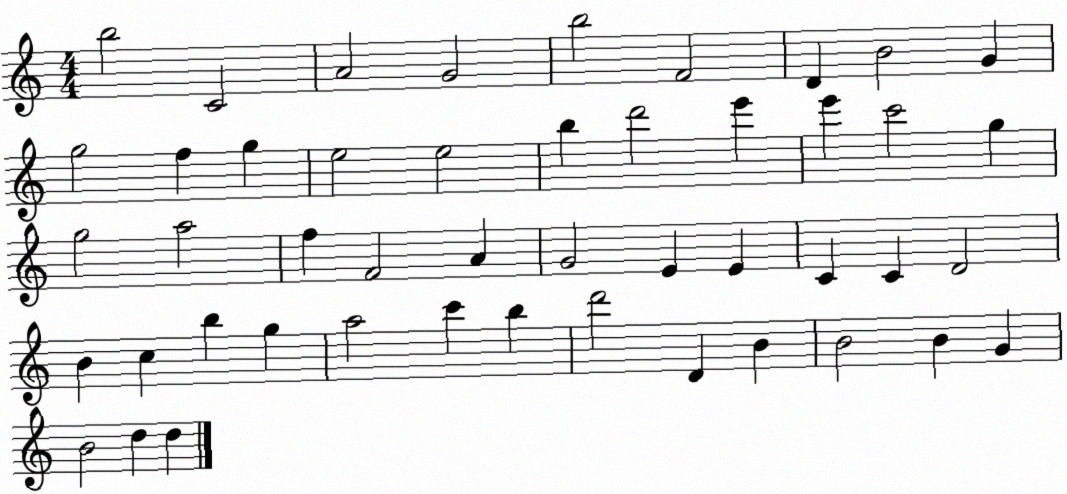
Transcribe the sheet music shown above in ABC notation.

X:1
T:
M:4/4
L:1/8
K:C
b4 C4 | A4 G4 | b4 F4 | D2 B4 G2 |
g4 f2 g2 | e4 e4 | b2 d'4 e'2 | e'2 c'4 g2 |
g4 a4 | f2 F4 A2 | G4 E2 E2 | C2 C2 D4 |
B2 c2 b2 g2 | a4 c'2 b2 | d'4 D2 B2 | B4 B2 G2 |
B4 d2 d2 |]